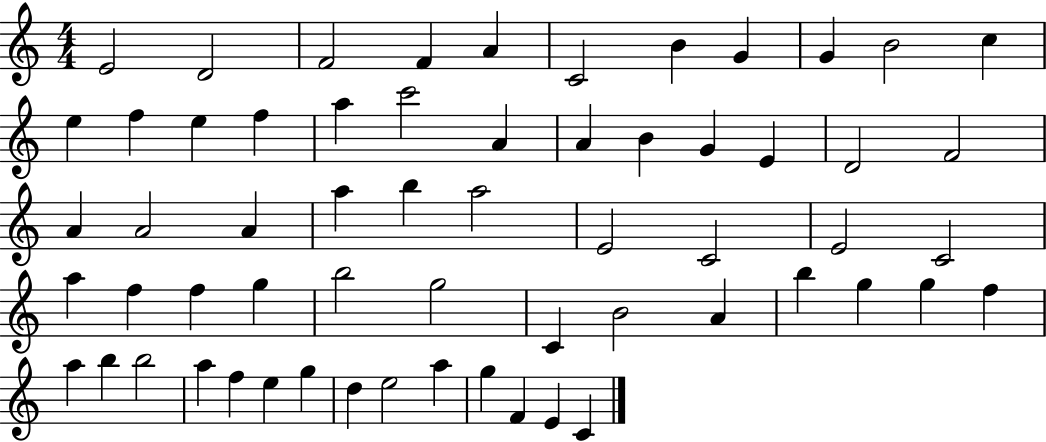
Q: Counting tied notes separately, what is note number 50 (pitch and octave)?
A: B5